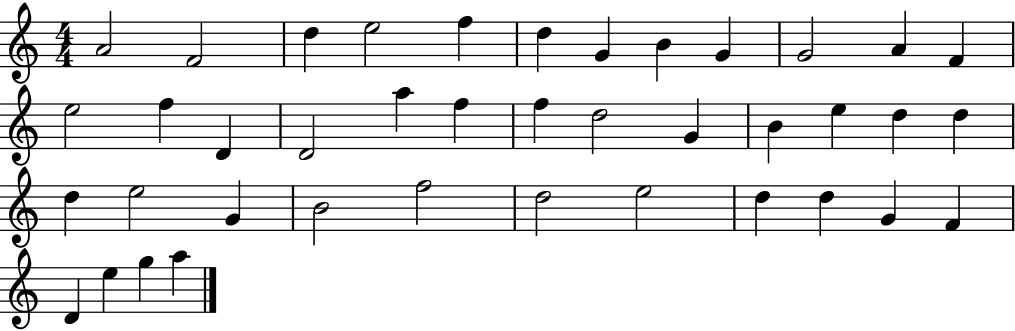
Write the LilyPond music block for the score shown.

{
  \clef treble
  \numericTimeSignature
  \time 4/4
  \key c \major
  a'2 f'2 | d''4 e''2 f''4 | d''4 g'4 b'4 g'4 | g'2 a'4 f'4 | \break e''2 f''4 d'4 | d'2 a''4 f''4 | f''4 d''2 g'4 | b'4 e''4 d''4 d''4 | \break d''4 e''2 g'4 | b'2 f''2 | d''2 e''2 | d''4 d''4 g'4 f'4 | \break d'4 e''4 g''4 a''4 | \bar "|."
}